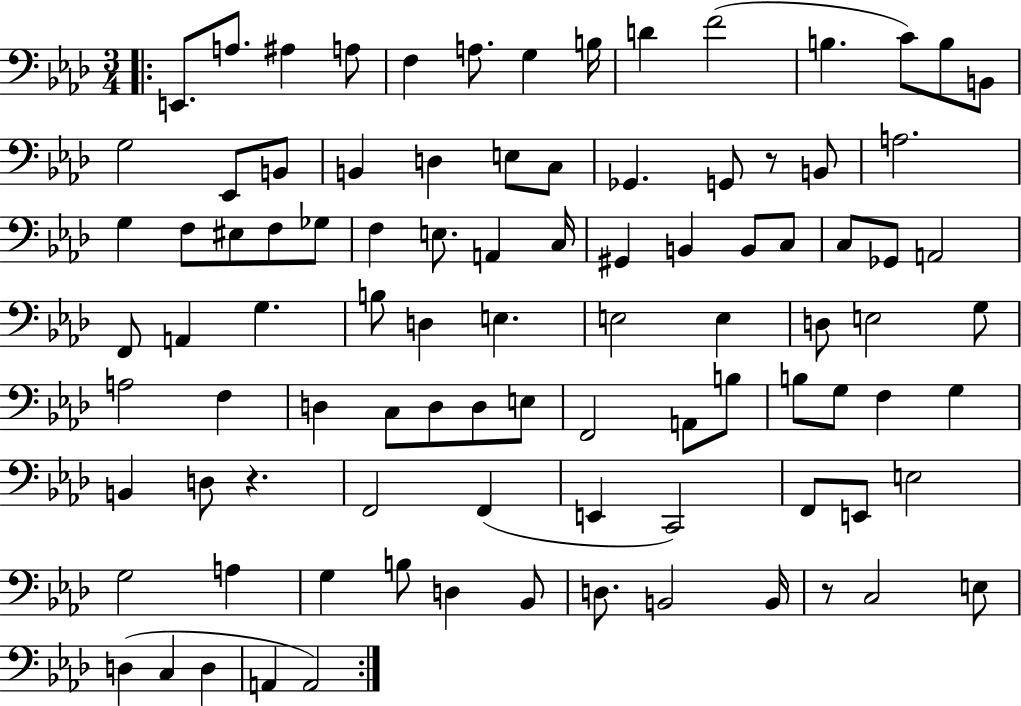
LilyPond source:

{
  \clef bass
  \numericTimeSignature
  \time 3/4
  \key aes \major
  \repeat volta 2 { \bar ".|:" e,8. a8. ais4 a8 | f4 a8. g4 b16 | d'4 f'2( | b4. c'8) b8 b,8 | \break g2 ees,8 b,8 | b,4 d4 e8 c8 | ges,4. g,8 r8 b,8 | a2. | \break g4 f8 eis8 f8 ges8 | f4 e8. a,4 c16 | gis,4 b,4 b,8 c8 | c8 ges,8 a,2 | \break f,8 a,4 g4. | b8 d4 e4. | e2 e4 | d8 e2 g8 | \break a2 f4 | d4 c8 d8 d8 e8 | f,2 a,8 b8 | b8 g8 f4 g4 | \break b,4 d8 r4. | f,2 f,4( | e,4 c,2) | f,8 e,8 e2 | \break g2 a4 | g4 b8 d4 bes,8 | d8. b,2 b,16 | r8 c2 e8 | \break d4( c4 d4 | a,4 a,2) | }
}